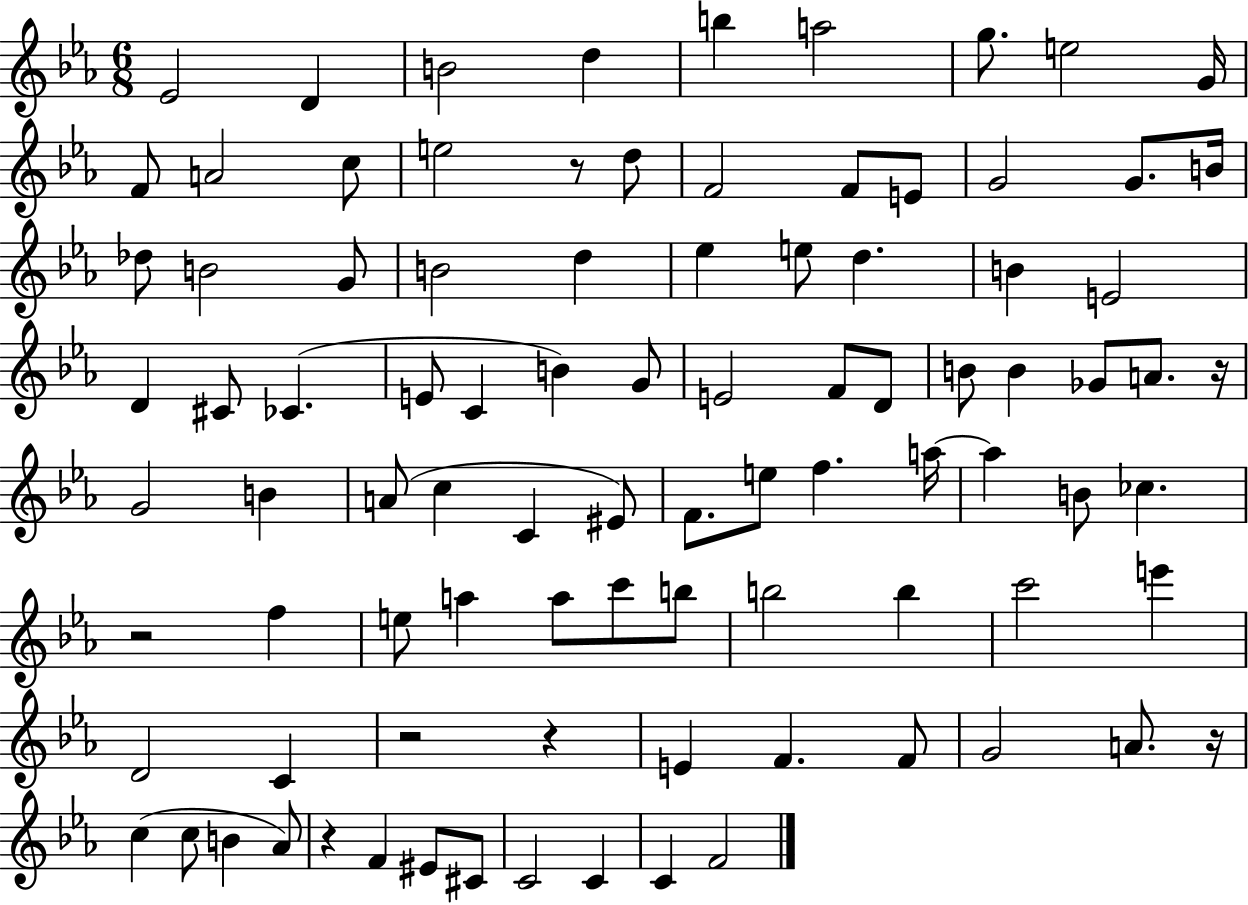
X:1
T:
M:6/8
L:1/8
K:Eb
E4 D2 | =B4 d2 | =b2 =a4 | g3/2 =e4 G/2 |
F =A4 c | =e4 z d | F4 F =E | G4 G3/2 =B/2 |
_d =B4 G | =B4 d2 | e2 =e d3 | =B2 =E4 |
D2 ^C (_C3 | =E C2 =B2) G | =E4 F D | =B =B2 _G =A3/2 z/2 |
G4 =B2 | (=A c2 C2 ^E) | F3/2 =e f3 =a/2- | =a2 =B _c3 |
z4 f2 | =e =a2 =a c' =b | =b4 =b2 | c'4 =e'2 |
D4 C2 | z4 z2 | =E2 F3 F | G4 =A3/2 z/2 |
(c2 c =B2 A) | z2 F2 ^E ^C | C4 C2 | C2 F4 |]